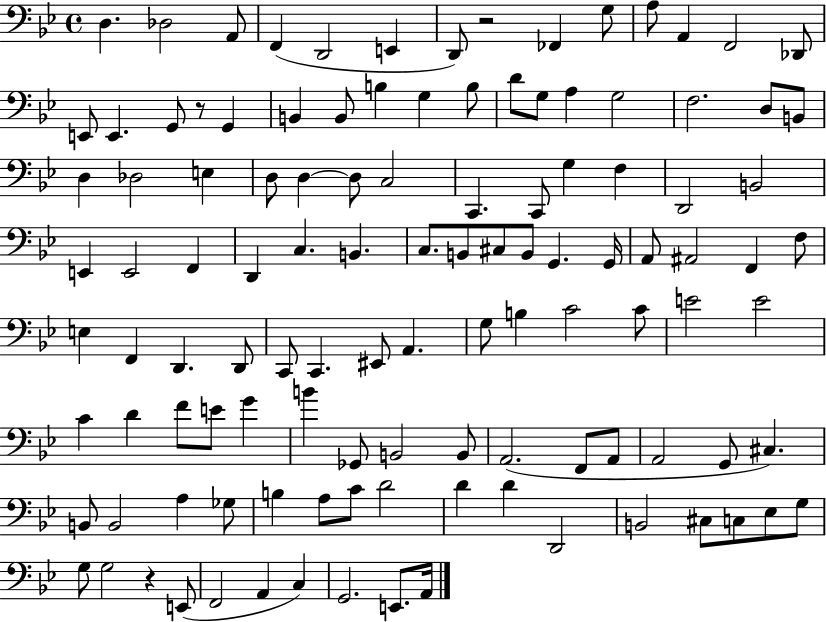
{
  \clef bass
  \time 4/4
  \defaultTimeSignature
  \key bes \major
  d4. des2 a,8 | f,4( d,2 e,4 | d,8) r2 fes,4 g8 | a8 a,4 f,2 des,8 | \break e,8 e,4. g,8 r8 g,4 | b,4 b,8 b4 g4 b8 | d'8 g8 a4 g2 | f2. d8 b,8 | \break d4 des2 e4 | d8 d4~ d8 c2 | c,4. c,8 g4 f4 | d,2 b,2 | \break e,4 e,2 f,4 | d,4 c4. b,4. | c8. b,8 cis8 b,8 g,4. g,16 | a,8 ais,2 f,4 f8 | \break e4 f,4 d,4. d,8 | c,8 c,4. eis,8 a,4. | g8 b4 c'2 c'8 | e'2 e'2 | \break c'4 d'4 f'8 e'8 g'4 | b'4 ges,8 b,2 b,8 | a,2.( f,8 a,8 | a,2 g,8 cis4.) | \break b,8 b,2 a4 ges8 | b4 a8 c'8 d'2 | d'4 d'4 d,2 | b,2 cis8 c8 ees8 g8 | \break g8 g2 r4 e,8( | f,2 a,4 c4) | g,2. e,8. a,16 | \bar "|."
}